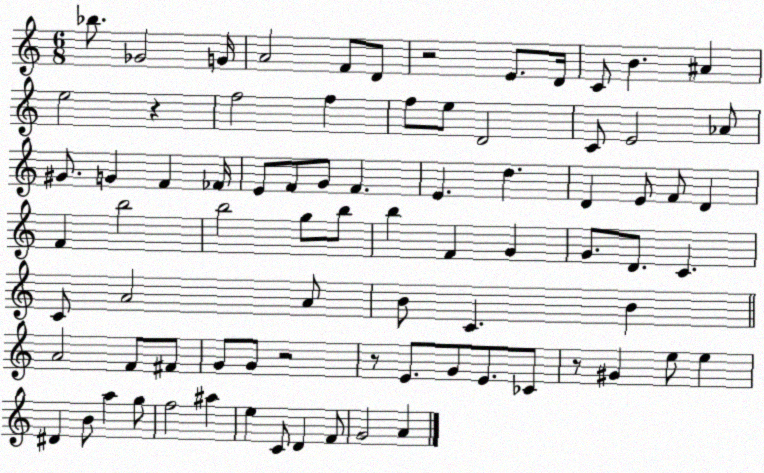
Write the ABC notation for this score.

X:1
T:
M:6/8
L:1/8
K:C
_b3/2 _G4 =G/2 | A4 F D | z4 E3/2 D/2 | C B3 ^A2 |
e4 z2 | f4 f2 | f e D4 | C E4 _A |
^G3/2 =G2 F2 _F/2 | E F G F3 | E3 d3 | D2 E F D2 |
F2 b4 | b4 g b | b2 F2 G2 | G3/2 D3/2 C3 |
C A4 A | B C3 B2 ||
K:C
A4 F ^F | G G z4 | z E3/2 G E3/2 _C | z ^G2 e e2 |
^D2 B a2 g | f4 ^a2 | e2 C D2 F | G4 A2 |]